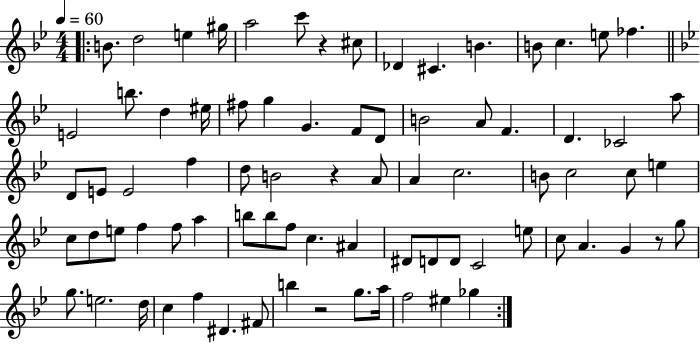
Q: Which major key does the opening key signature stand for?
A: Bb major